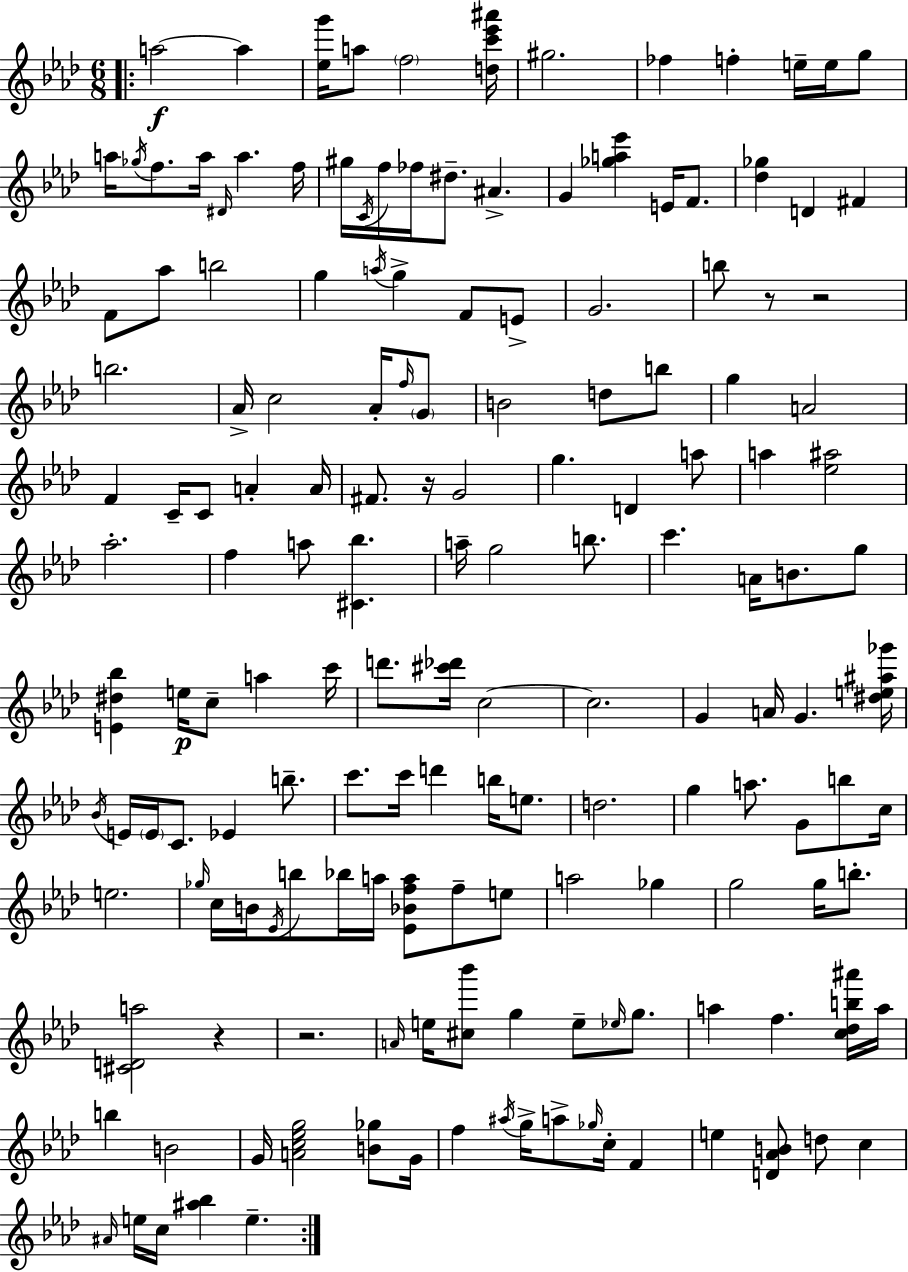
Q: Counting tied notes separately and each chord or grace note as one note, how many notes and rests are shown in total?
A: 161